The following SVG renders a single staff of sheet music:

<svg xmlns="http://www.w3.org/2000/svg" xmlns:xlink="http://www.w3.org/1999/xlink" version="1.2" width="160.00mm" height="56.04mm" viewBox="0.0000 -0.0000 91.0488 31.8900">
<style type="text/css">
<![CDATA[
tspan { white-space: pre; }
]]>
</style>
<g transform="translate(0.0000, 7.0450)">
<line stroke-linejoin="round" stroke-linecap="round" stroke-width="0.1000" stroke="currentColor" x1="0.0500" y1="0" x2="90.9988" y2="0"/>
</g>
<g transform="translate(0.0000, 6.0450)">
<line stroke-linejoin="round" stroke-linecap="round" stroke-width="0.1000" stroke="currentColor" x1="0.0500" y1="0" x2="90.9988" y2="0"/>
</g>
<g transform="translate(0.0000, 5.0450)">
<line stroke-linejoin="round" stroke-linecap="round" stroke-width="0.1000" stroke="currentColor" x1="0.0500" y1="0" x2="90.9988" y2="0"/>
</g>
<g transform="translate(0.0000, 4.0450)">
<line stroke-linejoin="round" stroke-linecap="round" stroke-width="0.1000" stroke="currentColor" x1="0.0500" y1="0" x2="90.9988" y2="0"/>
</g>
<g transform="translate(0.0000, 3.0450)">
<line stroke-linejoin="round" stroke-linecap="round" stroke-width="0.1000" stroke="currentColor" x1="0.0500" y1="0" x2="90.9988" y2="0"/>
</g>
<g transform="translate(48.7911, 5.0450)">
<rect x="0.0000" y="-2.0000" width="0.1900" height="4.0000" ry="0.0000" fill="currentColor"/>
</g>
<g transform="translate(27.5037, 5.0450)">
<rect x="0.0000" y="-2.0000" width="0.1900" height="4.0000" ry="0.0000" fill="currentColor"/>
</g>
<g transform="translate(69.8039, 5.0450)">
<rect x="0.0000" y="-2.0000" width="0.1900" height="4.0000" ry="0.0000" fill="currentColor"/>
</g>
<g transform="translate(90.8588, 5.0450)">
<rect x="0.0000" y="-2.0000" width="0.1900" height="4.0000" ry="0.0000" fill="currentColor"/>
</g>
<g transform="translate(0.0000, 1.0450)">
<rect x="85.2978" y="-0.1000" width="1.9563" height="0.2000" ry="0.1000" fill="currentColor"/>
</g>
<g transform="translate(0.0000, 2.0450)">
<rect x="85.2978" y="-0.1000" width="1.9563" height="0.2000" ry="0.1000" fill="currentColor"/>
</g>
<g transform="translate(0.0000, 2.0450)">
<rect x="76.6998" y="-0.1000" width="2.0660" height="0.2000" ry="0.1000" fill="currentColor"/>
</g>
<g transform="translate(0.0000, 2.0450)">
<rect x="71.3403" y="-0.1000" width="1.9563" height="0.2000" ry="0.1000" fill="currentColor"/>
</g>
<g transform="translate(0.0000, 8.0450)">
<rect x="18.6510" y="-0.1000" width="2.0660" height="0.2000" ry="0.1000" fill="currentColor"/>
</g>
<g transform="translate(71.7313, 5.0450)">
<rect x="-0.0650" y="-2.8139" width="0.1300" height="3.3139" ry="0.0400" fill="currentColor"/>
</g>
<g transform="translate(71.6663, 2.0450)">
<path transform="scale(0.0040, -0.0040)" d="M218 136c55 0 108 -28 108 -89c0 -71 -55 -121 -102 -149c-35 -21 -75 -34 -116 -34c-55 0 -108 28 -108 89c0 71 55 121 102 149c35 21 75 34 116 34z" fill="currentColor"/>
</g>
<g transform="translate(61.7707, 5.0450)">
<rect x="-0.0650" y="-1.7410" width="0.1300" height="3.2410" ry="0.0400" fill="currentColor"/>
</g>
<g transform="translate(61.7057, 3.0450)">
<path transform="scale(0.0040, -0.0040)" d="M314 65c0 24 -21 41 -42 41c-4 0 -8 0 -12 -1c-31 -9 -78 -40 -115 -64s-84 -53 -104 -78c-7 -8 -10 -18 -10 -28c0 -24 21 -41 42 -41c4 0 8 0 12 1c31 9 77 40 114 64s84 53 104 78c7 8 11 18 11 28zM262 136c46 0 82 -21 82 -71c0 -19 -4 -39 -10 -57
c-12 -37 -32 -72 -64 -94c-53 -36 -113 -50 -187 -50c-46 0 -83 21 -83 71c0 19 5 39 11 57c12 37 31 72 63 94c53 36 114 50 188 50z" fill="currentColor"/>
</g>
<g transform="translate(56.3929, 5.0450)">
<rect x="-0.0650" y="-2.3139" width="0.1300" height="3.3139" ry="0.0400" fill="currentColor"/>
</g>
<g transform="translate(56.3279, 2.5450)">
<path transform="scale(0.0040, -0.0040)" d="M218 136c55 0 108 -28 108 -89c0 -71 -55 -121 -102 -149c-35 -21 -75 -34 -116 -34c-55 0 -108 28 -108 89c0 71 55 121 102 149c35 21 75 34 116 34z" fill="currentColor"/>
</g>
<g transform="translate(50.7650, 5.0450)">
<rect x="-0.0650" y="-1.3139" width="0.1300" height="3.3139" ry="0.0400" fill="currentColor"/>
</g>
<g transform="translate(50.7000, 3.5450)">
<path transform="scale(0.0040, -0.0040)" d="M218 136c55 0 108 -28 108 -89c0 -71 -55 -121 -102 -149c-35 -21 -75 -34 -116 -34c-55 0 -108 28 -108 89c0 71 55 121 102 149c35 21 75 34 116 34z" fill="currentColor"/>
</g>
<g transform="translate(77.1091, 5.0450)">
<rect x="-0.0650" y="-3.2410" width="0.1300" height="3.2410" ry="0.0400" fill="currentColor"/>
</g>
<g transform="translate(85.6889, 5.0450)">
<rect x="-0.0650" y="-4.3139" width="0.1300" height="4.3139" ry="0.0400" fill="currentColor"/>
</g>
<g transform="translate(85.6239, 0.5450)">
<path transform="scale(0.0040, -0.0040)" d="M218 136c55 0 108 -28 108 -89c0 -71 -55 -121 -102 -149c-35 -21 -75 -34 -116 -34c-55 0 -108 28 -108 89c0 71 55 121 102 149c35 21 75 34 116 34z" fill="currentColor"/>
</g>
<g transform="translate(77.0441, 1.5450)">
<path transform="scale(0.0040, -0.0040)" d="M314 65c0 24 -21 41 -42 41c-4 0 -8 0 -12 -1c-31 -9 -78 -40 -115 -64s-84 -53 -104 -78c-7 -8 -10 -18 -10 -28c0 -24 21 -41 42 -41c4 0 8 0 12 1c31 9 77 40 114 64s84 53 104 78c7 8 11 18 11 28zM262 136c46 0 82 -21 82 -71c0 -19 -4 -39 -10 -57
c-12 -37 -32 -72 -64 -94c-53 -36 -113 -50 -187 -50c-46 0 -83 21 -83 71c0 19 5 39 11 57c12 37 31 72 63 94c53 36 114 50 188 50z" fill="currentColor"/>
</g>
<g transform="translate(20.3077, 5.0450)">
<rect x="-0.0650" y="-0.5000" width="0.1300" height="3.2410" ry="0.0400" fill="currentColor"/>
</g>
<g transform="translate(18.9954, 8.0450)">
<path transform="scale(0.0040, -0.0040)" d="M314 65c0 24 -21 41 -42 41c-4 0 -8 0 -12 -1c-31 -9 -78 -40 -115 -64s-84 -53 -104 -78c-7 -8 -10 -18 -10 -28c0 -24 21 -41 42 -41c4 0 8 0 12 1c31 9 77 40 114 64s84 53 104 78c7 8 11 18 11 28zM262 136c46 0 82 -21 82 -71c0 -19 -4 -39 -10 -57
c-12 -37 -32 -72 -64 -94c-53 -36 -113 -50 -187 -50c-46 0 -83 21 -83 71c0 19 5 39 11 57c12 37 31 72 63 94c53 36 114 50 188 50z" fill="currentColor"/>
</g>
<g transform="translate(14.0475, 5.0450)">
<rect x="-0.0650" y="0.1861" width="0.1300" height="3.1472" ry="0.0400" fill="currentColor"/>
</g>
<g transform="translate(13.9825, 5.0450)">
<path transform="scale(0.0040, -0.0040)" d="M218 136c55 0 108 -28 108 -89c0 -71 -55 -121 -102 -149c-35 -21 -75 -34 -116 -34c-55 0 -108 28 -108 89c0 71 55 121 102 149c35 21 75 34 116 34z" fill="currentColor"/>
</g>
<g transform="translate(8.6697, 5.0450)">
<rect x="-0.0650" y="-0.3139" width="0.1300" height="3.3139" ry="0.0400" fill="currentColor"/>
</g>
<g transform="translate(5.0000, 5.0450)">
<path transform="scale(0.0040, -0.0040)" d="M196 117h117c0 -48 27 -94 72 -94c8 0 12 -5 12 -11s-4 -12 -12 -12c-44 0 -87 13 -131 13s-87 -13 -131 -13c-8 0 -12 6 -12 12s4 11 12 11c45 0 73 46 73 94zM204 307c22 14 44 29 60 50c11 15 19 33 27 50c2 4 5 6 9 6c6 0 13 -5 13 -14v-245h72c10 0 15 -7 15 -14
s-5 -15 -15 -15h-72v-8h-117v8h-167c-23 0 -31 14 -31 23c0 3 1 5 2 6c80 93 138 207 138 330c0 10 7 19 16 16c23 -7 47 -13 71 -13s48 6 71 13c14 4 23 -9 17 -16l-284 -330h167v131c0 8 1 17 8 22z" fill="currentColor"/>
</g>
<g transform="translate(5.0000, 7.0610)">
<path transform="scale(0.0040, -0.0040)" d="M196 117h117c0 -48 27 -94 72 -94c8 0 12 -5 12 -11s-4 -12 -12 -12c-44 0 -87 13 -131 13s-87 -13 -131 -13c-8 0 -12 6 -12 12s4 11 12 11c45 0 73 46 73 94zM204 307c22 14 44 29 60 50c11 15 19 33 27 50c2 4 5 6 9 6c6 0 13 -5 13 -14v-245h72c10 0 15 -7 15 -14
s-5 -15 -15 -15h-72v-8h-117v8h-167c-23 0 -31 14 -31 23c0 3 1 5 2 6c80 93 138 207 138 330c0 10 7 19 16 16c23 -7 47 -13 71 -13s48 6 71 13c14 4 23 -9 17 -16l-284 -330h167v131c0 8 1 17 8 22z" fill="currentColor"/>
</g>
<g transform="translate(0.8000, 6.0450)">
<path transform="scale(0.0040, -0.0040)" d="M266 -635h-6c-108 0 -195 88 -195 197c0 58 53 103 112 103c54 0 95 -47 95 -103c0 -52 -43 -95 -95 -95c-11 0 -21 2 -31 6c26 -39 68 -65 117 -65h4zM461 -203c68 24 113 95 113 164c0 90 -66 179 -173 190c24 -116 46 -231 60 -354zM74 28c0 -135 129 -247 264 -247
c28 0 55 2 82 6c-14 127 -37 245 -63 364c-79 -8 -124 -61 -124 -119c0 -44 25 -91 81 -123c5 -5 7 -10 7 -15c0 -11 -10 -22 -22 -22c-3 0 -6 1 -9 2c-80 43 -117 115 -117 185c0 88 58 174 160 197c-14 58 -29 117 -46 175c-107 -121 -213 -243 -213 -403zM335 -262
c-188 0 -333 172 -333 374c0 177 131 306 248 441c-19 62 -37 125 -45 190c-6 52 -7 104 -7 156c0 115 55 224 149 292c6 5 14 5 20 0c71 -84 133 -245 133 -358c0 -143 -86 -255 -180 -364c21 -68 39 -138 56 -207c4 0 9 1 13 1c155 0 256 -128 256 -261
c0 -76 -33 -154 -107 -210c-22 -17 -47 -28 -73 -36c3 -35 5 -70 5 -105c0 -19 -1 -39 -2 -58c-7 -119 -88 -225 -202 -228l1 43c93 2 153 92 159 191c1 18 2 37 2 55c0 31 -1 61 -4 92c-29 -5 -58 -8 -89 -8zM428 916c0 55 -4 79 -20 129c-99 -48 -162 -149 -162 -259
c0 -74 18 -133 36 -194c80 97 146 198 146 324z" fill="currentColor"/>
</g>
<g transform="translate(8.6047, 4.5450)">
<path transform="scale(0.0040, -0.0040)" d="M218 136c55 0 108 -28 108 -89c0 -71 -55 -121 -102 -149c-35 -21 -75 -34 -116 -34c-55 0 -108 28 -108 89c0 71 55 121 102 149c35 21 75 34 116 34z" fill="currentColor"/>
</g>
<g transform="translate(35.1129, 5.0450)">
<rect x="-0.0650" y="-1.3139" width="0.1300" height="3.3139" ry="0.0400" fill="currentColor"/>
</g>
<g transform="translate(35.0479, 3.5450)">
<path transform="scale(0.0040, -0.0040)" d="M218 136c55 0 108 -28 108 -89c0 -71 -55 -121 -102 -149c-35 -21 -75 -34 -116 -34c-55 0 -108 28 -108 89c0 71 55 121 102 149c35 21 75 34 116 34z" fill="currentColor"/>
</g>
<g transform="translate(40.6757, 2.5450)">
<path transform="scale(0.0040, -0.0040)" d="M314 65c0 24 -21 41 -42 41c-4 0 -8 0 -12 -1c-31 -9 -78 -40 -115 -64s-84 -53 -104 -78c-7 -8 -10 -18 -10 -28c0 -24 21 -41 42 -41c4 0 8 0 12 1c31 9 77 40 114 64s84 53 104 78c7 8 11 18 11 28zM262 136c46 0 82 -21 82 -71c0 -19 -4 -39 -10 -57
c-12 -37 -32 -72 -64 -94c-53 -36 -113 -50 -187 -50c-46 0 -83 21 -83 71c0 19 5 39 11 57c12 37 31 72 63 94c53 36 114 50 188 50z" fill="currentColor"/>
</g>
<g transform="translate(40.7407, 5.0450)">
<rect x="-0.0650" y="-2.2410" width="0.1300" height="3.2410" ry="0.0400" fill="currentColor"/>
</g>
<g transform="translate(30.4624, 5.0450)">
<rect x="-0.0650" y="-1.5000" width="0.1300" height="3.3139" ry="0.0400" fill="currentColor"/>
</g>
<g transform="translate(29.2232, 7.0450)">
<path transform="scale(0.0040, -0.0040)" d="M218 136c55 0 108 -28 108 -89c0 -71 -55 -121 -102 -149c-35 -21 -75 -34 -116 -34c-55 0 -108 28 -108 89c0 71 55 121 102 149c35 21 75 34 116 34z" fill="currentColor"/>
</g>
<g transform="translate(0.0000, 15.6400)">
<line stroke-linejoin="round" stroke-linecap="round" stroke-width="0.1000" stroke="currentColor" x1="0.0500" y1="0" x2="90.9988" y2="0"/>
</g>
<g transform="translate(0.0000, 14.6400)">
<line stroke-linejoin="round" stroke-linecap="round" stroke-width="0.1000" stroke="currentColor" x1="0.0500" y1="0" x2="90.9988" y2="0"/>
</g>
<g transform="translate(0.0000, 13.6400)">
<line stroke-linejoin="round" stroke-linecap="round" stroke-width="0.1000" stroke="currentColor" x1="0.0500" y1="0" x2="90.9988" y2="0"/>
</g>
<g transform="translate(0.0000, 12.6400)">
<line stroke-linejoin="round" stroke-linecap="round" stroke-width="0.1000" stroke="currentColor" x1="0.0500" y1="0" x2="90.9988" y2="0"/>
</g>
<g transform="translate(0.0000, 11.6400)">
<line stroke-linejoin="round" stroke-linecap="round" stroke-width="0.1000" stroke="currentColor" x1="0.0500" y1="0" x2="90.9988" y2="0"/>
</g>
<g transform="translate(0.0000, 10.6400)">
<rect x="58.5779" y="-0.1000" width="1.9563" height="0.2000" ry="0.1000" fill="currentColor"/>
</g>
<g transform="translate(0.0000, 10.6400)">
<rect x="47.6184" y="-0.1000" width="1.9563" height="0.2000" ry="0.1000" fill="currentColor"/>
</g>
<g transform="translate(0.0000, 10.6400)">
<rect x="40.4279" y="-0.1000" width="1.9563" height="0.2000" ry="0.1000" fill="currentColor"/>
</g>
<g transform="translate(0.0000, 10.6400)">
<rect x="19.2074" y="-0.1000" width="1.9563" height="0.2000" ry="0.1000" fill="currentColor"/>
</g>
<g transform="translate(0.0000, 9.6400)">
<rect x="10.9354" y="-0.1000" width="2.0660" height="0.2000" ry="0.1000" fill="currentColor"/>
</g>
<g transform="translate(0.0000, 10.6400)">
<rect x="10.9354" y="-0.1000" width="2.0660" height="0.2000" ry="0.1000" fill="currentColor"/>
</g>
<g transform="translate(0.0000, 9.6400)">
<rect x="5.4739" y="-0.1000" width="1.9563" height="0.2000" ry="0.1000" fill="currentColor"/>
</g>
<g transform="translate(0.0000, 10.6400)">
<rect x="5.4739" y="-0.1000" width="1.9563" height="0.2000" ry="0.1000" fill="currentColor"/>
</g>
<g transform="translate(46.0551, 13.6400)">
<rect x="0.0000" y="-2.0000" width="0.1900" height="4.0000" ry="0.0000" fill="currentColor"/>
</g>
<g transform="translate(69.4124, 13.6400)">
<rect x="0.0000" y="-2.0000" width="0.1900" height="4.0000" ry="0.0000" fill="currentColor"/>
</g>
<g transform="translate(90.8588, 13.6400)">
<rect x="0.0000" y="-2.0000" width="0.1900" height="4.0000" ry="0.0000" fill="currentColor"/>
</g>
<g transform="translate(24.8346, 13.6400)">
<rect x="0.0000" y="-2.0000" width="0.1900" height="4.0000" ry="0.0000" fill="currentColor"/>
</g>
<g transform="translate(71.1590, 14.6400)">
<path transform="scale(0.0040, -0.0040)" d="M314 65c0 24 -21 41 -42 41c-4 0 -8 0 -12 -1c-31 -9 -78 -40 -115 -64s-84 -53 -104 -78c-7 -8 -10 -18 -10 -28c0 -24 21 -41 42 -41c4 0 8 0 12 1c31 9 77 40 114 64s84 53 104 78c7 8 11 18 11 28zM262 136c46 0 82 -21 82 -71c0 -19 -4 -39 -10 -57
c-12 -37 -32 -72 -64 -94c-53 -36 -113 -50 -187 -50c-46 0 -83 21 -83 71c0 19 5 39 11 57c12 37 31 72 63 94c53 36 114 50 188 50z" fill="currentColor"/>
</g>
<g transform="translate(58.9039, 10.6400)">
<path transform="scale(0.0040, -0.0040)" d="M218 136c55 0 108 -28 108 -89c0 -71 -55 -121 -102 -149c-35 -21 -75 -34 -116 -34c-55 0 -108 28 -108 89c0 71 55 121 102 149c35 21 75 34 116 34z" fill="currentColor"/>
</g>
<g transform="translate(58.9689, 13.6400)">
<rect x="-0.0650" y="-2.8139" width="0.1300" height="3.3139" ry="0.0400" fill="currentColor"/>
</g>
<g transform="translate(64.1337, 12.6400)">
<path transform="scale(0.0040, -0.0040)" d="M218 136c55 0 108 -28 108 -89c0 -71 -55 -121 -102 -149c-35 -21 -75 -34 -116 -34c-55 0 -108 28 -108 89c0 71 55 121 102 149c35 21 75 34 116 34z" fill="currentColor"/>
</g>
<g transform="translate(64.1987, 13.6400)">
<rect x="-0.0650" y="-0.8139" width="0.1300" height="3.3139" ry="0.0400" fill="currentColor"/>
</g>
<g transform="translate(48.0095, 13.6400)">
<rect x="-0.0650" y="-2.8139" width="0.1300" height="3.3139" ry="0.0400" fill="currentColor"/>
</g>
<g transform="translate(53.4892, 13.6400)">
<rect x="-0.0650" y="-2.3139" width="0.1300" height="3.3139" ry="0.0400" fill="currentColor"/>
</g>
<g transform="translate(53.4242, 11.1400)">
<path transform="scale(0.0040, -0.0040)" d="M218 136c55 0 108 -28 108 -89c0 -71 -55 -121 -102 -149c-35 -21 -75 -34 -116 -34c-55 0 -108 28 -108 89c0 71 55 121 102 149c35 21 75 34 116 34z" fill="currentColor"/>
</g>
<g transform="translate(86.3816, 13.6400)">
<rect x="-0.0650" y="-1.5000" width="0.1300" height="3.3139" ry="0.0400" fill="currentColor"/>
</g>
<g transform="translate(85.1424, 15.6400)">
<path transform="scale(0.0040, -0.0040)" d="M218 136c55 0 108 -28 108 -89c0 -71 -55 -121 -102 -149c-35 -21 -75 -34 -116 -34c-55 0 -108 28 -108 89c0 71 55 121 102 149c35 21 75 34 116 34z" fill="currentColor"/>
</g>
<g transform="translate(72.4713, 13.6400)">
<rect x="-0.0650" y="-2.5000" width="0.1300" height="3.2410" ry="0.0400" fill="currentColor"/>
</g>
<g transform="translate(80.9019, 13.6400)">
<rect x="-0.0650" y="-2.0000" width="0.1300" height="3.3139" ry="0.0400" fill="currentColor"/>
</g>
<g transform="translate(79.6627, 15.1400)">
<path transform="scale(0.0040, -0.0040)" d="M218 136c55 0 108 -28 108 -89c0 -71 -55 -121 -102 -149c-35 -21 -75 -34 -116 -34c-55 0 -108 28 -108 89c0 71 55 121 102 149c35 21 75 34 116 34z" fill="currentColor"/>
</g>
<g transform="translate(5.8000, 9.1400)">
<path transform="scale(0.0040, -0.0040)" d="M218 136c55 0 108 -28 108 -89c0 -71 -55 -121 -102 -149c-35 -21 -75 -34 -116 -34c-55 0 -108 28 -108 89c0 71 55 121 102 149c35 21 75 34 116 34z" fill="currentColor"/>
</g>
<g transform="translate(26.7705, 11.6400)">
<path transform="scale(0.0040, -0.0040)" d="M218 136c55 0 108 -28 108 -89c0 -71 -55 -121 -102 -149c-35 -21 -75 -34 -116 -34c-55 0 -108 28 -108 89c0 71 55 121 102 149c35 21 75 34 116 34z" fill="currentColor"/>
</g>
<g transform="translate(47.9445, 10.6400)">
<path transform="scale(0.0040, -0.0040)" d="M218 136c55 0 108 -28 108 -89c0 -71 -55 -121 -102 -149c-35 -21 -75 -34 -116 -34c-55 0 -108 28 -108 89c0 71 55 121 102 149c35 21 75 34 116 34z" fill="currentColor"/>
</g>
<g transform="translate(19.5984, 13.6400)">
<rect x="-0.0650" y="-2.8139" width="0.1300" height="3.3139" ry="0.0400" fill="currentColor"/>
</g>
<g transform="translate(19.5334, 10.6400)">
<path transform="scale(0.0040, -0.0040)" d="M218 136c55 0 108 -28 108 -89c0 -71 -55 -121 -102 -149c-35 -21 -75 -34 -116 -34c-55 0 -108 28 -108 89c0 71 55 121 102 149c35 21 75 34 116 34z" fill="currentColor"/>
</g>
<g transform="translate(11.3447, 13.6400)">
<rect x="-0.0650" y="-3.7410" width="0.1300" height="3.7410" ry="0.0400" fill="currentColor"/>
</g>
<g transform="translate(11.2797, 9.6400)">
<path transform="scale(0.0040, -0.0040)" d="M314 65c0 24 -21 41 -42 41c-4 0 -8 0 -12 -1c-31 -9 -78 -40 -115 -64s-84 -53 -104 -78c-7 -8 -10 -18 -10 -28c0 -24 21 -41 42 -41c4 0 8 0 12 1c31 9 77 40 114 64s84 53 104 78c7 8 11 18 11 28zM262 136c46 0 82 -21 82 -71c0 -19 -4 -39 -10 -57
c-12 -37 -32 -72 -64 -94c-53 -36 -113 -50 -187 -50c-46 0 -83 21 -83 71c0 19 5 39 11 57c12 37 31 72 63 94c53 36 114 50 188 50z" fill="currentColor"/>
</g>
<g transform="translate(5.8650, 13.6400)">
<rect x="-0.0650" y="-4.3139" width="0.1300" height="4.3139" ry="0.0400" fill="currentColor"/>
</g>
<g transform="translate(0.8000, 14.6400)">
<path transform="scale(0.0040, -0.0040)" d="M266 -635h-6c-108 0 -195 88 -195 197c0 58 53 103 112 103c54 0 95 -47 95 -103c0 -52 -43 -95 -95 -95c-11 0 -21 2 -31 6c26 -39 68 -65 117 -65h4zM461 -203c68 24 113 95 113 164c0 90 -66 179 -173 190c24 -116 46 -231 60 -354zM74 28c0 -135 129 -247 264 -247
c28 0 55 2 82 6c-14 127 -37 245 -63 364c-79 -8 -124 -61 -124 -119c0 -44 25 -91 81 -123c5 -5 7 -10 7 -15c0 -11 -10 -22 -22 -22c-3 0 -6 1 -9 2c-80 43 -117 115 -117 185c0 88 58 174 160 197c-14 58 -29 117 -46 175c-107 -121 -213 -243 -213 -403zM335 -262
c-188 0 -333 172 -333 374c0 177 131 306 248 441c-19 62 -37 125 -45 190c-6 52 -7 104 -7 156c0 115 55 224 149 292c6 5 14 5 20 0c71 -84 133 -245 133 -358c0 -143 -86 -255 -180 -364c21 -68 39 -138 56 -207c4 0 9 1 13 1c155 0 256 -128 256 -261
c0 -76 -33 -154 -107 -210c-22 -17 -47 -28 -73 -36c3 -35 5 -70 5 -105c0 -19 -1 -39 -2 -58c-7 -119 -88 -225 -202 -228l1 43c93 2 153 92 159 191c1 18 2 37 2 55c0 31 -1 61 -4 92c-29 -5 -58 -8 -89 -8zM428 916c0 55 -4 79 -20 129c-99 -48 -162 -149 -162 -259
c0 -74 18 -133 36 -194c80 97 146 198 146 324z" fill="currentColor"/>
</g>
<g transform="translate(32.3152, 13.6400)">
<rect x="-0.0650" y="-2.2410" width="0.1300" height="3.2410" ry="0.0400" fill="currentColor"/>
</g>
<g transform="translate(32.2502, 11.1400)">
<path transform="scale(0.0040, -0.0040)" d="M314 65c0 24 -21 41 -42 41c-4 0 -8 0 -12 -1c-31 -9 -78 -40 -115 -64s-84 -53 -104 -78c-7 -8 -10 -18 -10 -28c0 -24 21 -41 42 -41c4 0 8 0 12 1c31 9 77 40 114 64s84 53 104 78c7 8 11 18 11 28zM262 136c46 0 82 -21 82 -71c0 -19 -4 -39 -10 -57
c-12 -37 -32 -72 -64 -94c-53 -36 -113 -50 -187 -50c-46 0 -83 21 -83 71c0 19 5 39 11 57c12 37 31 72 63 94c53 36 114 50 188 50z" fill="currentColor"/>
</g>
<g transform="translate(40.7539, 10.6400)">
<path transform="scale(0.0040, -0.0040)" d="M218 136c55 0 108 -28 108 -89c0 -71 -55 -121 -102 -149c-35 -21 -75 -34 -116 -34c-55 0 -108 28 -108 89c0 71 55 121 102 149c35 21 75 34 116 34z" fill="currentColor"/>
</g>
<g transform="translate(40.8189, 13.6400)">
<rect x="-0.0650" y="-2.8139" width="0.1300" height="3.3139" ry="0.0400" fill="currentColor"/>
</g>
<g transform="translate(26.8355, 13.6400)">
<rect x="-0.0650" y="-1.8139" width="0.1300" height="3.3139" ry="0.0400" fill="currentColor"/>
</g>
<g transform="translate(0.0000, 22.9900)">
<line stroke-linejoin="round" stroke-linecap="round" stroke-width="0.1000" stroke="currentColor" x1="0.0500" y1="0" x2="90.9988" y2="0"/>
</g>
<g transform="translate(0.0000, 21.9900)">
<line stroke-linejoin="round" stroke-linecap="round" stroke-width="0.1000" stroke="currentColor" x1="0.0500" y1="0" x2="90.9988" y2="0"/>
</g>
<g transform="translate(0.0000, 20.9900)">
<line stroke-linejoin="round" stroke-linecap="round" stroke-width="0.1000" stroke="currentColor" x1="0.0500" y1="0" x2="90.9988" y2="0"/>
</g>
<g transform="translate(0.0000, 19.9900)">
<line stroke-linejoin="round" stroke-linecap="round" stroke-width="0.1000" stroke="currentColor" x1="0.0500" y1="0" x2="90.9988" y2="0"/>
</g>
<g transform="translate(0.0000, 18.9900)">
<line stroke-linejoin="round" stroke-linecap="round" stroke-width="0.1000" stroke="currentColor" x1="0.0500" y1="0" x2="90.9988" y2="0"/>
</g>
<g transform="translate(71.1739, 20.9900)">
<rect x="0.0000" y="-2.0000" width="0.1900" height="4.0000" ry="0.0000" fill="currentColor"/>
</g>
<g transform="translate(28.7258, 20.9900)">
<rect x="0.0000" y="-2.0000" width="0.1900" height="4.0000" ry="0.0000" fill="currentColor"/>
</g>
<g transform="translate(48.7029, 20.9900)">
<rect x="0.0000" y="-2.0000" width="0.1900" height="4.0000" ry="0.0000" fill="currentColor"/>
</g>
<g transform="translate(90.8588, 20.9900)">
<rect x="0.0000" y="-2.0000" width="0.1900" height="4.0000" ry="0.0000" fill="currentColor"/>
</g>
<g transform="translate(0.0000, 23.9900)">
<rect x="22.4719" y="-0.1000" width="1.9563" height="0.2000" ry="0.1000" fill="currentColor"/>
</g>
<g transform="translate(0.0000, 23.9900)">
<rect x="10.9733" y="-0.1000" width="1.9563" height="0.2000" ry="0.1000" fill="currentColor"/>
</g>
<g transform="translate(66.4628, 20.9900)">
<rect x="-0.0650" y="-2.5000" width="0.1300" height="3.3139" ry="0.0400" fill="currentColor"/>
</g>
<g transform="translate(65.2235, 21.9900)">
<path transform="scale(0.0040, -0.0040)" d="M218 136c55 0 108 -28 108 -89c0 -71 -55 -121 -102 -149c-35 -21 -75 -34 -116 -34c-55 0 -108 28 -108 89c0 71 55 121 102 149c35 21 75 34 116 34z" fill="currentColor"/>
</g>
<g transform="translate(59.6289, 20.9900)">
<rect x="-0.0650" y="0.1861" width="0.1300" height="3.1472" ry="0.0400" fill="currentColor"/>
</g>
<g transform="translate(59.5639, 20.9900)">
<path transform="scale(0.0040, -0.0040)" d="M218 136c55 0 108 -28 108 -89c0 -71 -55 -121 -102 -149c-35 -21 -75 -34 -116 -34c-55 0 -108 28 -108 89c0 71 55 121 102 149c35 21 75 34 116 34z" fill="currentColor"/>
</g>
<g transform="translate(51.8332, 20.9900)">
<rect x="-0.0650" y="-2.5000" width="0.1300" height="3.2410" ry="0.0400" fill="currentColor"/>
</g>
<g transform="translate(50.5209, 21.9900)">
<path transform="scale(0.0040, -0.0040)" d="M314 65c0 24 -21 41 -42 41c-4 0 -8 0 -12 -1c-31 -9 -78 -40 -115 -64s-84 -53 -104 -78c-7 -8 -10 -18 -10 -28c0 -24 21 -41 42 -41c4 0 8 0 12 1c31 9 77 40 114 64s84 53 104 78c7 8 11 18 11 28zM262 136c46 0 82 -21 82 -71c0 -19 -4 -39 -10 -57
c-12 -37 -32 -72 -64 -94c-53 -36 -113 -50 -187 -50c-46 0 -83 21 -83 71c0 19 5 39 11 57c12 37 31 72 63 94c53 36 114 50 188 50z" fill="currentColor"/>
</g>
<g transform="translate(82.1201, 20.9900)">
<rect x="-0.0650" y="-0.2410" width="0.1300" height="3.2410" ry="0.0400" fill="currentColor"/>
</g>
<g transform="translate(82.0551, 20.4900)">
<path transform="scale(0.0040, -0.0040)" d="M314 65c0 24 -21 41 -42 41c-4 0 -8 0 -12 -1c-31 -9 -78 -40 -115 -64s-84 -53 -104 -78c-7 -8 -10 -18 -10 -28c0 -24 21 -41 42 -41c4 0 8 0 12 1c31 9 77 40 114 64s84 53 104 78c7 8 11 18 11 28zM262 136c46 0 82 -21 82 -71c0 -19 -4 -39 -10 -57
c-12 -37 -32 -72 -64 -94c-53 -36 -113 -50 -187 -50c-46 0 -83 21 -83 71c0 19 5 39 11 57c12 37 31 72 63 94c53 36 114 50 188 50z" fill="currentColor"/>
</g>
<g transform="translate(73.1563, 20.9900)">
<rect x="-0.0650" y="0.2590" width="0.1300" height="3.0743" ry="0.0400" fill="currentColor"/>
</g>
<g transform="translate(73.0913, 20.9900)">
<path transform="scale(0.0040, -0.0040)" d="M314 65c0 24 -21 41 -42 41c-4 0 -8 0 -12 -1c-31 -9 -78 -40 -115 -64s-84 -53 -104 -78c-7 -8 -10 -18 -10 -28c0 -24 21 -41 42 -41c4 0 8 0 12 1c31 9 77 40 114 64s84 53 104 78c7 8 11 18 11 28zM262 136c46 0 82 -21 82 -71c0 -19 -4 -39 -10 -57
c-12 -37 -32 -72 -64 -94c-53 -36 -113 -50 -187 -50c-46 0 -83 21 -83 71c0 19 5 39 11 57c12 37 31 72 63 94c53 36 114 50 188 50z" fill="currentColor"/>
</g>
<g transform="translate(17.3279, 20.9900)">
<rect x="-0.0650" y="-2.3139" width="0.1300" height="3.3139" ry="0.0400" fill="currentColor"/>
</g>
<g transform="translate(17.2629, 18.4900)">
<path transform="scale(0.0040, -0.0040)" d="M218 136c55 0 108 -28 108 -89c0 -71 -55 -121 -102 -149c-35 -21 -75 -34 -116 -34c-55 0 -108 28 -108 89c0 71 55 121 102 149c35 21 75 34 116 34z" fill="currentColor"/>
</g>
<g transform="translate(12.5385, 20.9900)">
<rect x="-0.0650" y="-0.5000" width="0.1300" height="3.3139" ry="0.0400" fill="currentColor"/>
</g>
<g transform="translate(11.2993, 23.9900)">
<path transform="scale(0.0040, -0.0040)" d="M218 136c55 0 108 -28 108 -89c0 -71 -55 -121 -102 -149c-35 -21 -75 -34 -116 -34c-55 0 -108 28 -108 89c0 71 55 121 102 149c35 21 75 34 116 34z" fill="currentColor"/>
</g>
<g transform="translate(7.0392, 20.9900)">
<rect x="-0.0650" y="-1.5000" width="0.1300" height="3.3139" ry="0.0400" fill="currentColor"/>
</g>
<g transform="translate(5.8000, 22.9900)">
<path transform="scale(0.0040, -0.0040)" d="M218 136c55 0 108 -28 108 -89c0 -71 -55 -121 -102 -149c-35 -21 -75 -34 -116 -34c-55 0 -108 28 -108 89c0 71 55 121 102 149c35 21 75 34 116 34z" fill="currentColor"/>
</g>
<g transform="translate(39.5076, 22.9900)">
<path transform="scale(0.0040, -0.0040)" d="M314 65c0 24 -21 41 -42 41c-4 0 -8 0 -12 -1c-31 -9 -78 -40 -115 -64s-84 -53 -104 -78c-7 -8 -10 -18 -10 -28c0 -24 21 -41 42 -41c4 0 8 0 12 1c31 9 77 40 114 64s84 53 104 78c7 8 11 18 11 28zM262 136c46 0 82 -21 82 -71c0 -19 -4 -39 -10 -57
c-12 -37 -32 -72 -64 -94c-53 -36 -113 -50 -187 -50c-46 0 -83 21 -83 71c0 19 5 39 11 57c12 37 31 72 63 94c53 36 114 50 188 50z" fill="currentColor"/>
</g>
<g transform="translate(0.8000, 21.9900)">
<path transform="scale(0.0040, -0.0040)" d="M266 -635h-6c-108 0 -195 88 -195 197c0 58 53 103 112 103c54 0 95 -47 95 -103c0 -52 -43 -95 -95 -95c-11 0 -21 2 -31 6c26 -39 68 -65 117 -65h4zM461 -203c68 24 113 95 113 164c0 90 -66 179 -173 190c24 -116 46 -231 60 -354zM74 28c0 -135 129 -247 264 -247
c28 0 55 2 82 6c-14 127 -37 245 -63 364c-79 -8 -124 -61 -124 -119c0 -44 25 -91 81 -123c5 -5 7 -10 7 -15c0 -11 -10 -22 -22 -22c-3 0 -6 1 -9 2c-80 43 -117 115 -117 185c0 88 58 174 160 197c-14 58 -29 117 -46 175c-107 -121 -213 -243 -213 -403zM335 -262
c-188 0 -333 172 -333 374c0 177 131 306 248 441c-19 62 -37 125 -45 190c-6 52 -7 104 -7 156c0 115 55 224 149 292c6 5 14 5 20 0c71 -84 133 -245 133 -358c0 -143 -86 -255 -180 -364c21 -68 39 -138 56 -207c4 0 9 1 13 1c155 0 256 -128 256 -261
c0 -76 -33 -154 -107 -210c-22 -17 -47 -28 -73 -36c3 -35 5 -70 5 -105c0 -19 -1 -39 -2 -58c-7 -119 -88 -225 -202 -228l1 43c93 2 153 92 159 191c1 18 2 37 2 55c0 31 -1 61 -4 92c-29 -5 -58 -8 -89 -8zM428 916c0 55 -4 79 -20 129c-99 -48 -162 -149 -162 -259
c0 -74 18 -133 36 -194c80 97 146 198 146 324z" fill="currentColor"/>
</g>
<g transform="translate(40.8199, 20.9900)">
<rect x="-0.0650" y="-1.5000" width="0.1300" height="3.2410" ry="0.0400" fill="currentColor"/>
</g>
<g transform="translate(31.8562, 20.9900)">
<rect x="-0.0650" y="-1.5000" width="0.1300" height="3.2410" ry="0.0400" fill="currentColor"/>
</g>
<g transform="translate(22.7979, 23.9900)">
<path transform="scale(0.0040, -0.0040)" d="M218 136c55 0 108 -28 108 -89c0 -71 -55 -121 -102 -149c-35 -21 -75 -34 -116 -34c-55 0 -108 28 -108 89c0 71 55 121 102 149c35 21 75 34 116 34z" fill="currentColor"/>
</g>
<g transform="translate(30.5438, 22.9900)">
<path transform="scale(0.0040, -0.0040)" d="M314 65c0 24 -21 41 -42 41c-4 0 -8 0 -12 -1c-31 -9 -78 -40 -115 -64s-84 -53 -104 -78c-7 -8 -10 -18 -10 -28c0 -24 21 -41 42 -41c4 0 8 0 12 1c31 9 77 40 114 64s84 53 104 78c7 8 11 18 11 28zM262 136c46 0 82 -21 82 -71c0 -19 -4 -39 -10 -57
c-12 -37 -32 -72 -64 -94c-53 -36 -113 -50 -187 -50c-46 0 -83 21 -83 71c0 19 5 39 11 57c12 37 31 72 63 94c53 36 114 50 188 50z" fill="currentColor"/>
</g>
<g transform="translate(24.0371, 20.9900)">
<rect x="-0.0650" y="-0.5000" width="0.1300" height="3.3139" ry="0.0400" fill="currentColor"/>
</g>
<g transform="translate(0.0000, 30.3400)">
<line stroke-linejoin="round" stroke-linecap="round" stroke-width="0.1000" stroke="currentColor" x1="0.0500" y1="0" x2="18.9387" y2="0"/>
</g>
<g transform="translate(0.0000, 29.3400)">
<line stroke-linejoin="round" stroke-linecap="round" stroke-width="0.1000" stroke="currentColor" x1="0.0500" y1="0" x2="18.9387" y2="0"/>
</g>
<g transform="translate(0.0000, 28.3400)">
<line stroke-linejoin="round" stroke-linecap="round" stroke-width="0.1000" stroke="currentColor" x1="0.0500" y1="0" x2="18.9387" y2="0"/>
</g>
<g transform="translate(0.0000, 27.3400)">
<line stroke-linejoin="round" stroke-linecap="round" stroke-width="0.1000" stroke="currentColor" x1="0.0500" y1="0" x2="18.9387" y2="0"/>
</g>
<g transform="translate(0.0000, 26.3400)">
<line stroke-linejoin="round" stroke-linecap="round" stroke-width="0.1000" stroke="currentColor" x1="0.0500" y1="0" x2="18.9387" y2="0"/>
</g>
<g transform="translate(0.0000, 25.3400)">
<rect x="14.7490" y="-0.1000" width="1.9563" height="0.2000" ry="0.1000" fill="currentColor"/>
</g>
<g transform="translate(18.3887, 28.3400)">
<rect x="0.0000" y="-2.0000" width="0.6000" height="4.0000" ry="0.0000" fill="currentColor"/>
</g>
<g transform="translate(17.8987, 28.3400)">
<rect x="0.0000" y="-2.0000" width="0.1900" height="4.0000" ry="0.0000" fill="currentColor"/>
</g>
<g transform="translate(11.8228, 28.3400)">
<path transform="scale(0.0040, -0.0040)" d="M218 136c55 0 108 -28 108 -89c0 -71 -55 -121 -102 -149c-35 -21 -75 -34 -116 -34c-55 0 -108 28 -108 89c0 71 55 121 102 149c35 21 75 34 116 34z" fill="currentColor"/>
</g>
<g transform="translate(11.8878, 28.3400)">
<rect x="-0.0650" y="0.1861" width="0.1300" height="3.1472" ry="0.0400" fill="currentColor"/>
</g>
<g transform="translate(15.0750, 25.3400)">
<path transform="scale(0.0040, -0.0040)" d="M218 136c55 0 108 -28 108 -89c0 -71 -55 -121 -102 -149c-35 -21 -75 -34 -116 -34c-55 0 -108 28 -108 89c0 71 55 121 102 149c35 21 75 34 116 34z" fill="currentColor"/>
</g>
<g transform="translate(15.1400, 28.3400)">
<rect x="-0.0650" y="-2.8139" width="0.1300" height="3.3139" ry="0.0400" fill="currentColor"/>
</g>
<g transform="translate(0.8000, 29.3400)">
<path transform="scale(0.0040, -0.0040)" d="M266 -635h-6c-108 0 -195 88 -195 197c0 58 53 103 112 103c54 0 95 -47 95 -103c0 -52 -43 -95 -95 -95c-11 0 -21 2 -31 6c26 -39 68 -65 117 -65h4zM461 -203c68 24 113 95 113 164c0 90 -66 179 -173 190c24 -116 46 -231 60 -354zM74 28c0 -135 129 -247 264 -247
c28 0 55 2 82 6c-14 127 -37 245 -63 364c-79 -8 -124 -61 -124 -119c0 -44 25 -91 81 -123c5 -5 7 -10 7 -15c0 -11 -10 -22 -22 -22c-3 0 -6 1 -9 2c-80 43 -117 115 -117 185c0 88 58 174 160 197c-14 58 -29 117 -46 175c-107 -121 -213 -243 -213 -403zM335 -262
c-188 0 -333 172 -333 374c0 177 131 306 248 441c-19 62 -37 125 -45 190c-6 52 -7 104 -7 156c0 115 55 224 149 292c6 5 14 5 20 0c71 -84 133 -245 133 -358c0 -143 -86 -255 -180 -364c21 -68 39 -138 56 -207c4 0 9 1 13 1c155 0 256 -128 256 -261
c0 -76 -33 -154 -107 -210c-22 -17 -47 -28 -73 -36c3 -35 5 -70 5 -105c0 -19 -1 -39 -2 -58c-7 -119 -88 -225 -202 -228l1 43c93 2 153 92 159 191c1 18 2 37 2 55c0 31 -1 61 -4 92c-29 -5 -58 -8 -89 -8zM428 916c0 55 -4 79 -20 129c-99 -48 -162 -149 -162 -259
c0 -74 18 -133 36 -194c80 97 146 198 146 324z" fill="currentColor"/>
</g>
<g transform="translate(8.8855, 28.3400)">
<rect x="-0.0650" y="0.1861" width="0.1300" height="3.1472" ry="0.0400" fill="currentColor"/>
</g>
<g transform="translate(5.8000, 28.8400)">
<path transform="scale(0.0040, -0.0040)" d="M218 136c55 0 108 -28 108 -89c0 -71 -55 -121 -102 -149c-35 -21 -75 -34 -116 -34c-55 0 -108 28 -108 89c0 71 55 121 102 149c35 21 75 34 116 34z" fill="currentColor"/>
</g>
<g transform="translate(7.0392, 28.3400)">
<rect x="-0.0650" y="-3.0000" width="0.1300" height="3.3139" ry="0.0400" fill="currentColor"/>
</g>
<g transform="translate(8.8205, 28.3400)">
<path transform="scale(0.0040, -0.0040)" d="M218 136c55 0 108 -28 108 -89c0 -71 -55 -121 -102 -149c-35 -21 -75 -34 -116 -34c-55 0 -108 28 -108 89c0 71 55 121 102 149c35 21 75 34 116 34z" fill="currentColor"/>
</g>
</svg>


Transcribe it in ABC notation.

X:1
T:
M:4/4
L:1/8
K:C
c2 B2 C4 | E2 e2 g4 | e2 g2 f4 | a2 b4 d'2 |
d'2 c'4 a2 | f2 g4 a2 | a2 g2 a2 d2 | G4 F2 E2 |
E2 C2 g2 C2 | E4 E4 | G4 B2 G2 | B4 c4 |
A2 B2 B2 a2 |]